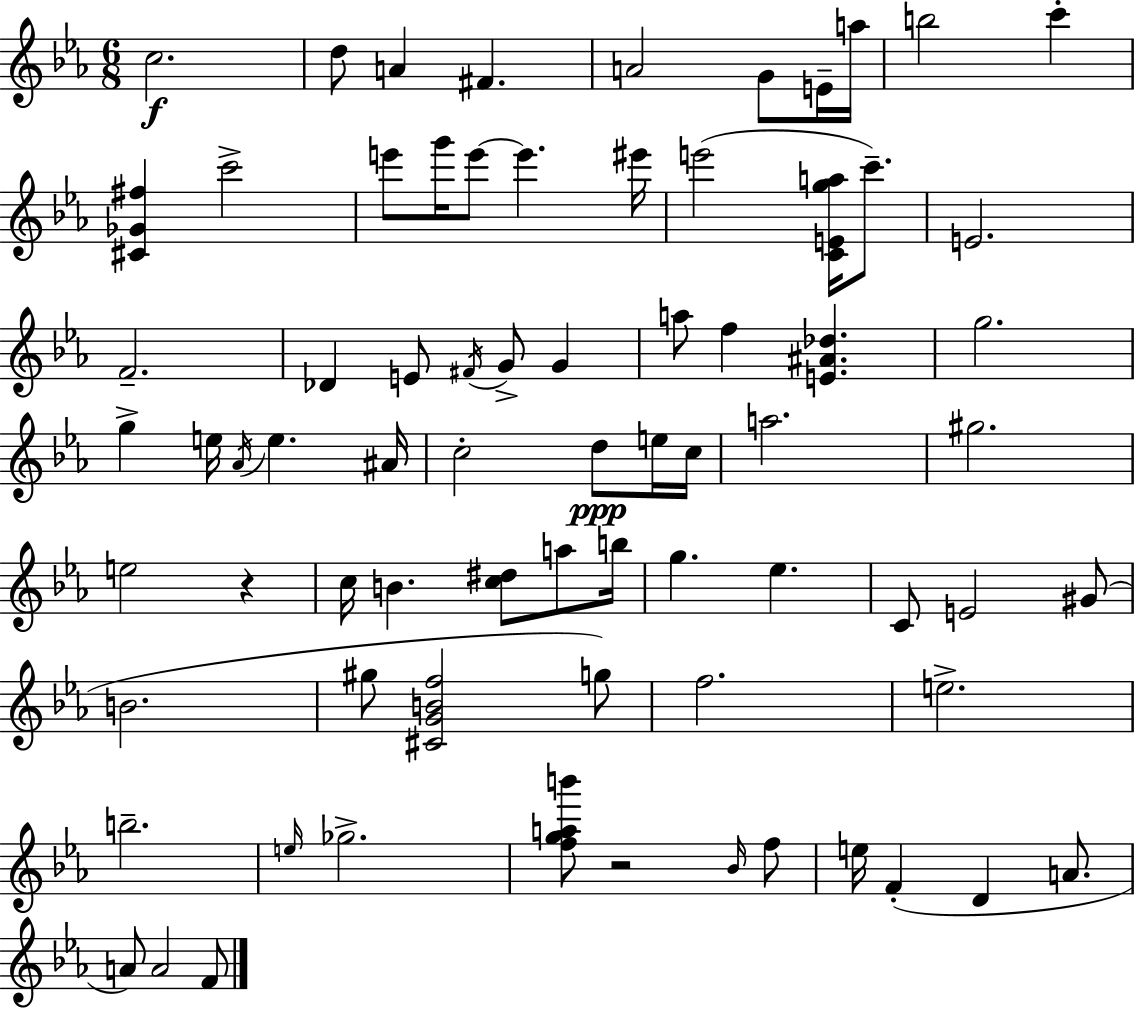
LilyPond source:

{
  \clef treble
  \numericTimeSignature
  \time 6/8
  \key c \minor
  c''2.\f | d''8 a'4 fis'4. | a'2 g'8 e'16-- a''16 | b''2 c'''4-. | \break <cis' ges' fis''>4 c'''2-> | e'''8 g'''16 e'''8~ e'''4. eis'''16 | e'''2( <c' e' g'' a''>16 c'''8.--) | e'2. | \break f'2.-- | des'4 e'8 \acciaccatura { fis'16 } g'8-> g'4 | a''8 f''4 <e' ais' des''>4. | g''2. | \break g''4-> e''16 \acciaccatura { aes'16 } e''4. ais'16 | c''2-. d''8\ppp e''16 c''16 | a''2. | gis''2. | \break e''2 r4 | c''16 b'4. <c'' dis''>8 a''8 b''16 | g''4. ees''4. | c'8 e'2 gis'8( | \break b'2. | gis''8 <cis' g' b' f''>2 g''8) | f''2. | e''2.-> | \break b''2.-- | \grace { e''16 } ges''2.-> | <f'' g'' a'' b'''>8 r2 \grace { bes'16 } f''8 | e''16 f'4-.( d'4 a'8. | \break a'8) a'2 f'8 | \bar "|."
}